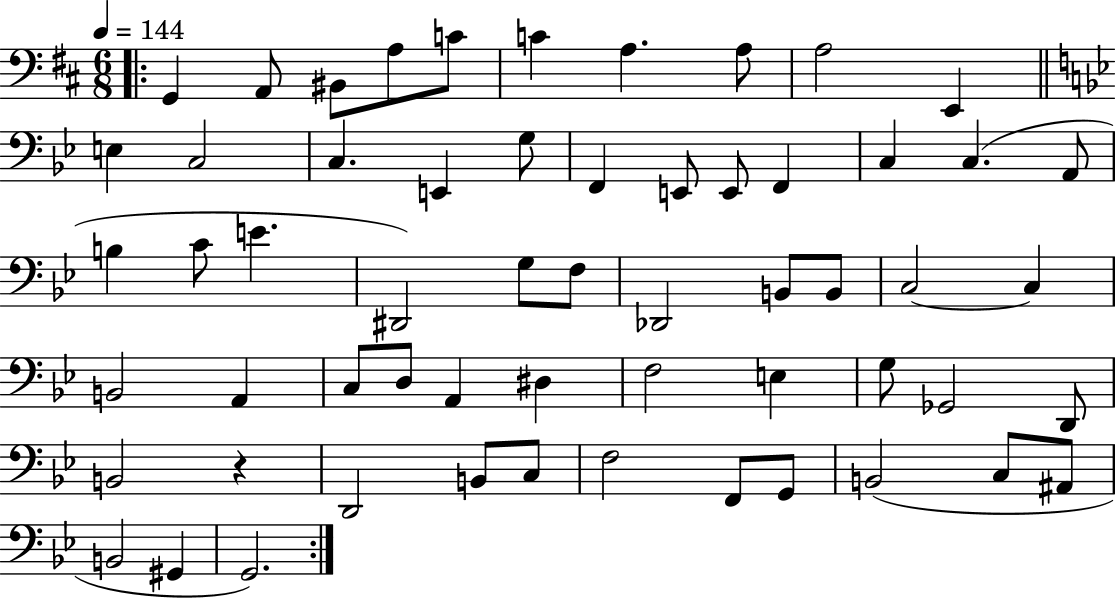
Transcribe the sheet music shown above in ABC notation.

X:1
T:
M:6/8
L:1/8
Q:1/4=144
K:D clef=bass
|: G,,2 A,, ^B,, A, =C | =C2 A,3 A, | A,4 E,,2 ||
K:Bb clef=bass
=E,2 C,4 | C,3 =E,,2 G, | F,,2 =E,, =E,, F,,2 | C,2 (C,3 A,, |
=B,2 C =E3 | ^D,,4) G, F, | _D,,4 =B,, =B,, | C,4- C,2 |
=B,,4 A,,2 | C, D, A,,2 ^D,2 | F,4 =E,2 | G, _G,,4 D,, |
=B,,4 z2 | D,,4 =B,, C, | F,4 F,, G,, | (=B,,4 C, ^A,, |
=B,,4 ^G,,2 | G,,6) :|